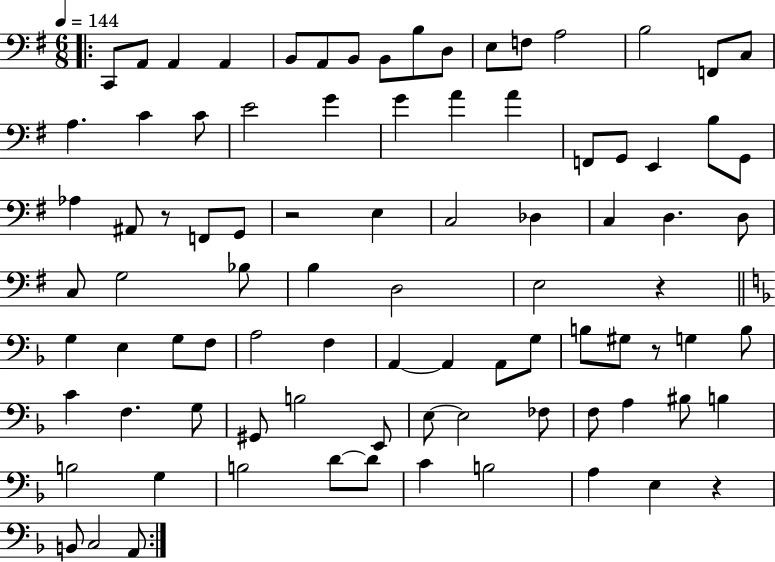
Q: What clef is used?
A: bass